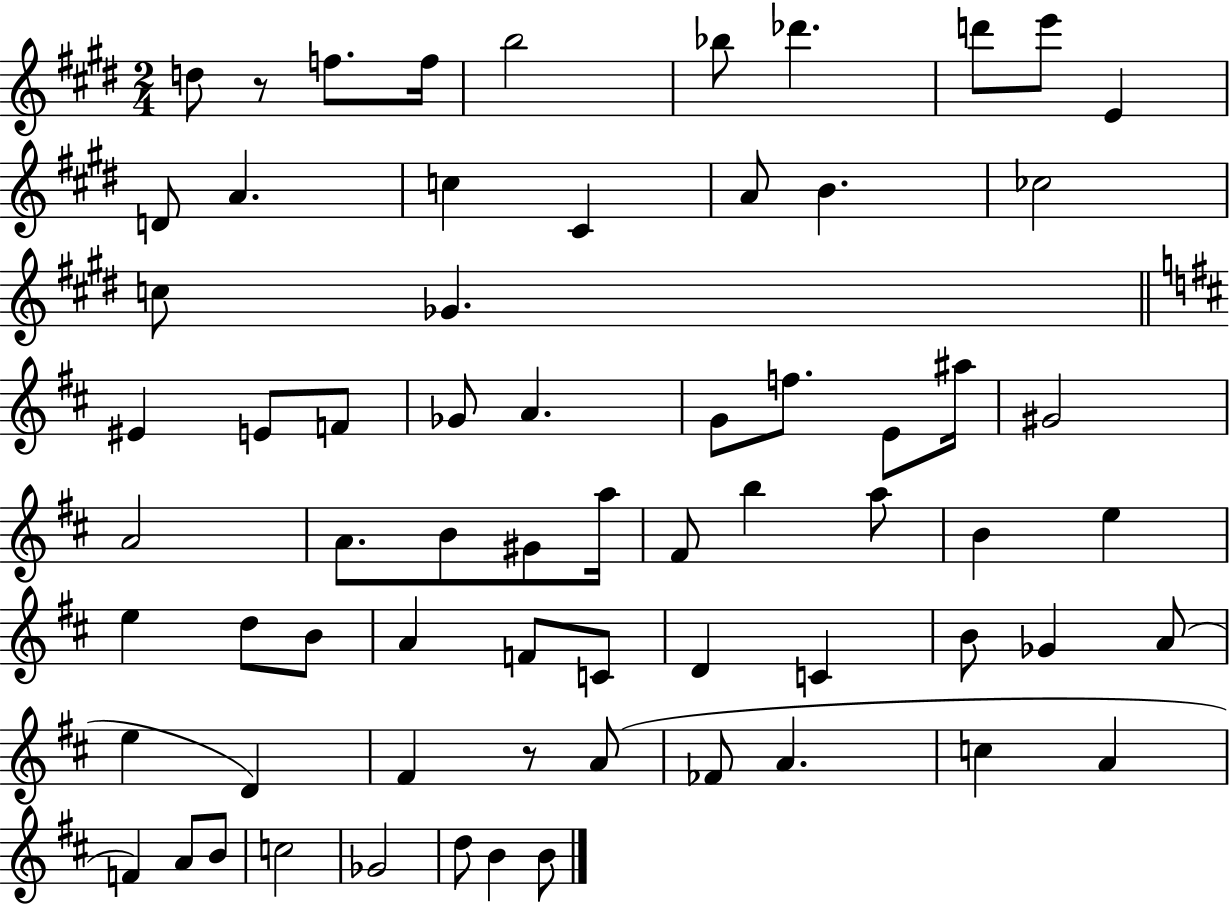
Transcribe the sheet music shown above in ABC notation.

X:1
T:
M:2/4
L:1/8
K:E
=d z =f3/2 =f/2 | b4 | _b _d'3 | =d' e' E2 |
=D A3 | =c2 ^C2 | A B3 | _c4 |
=c _G3 ||
K:Bm
^E2 =E =F | _G A3 | G =f3/2 E ^a/2 | ^G4 |
A4 | A3/2 B ^G a/2 | F b2 a | B2 e2 |
e2 d B | A2 =F =C | D2 =C2 | B _G2 (A |
e2 D2) | F2 z (A | _F A3 | =c2 A2 |
=F2) A B | =c4 | _G4 | d B2 B |]